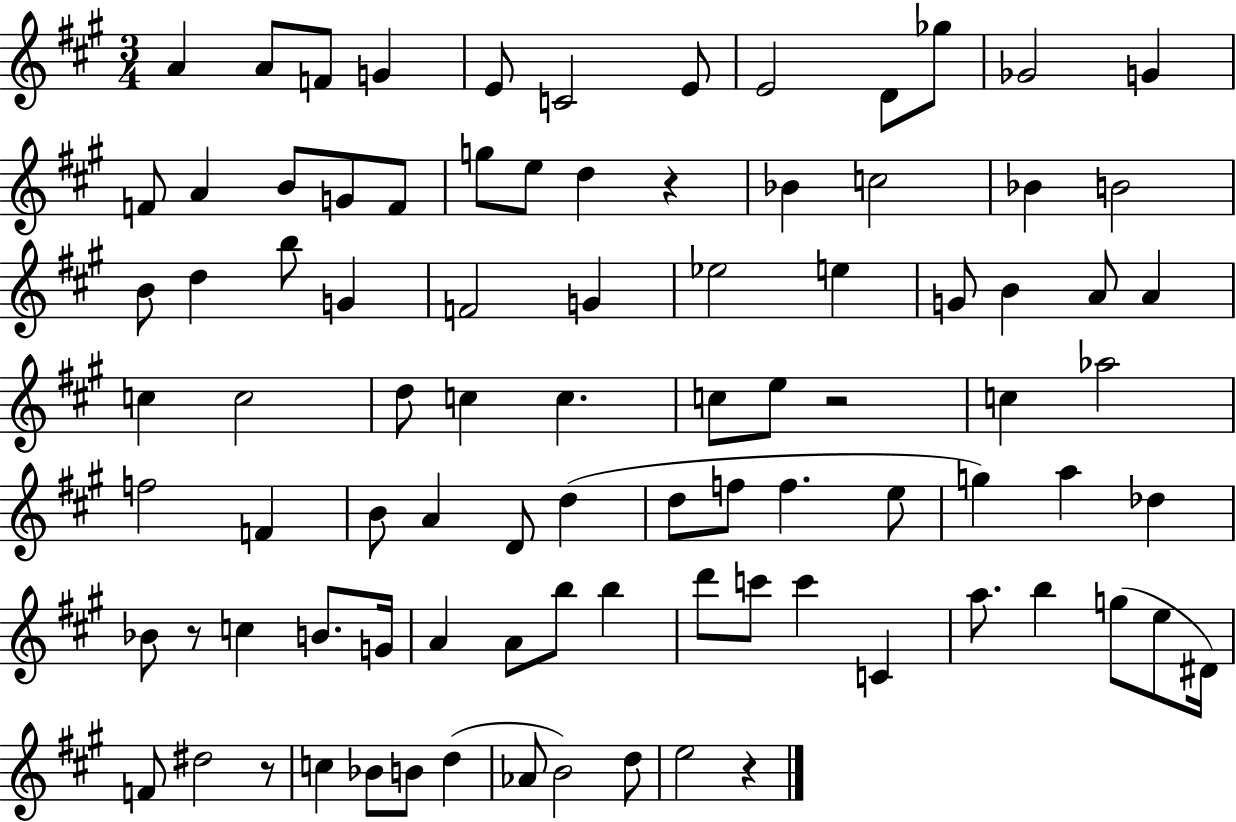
{
  \clef treble
  \numericTimeSignature
  \time 3/4
  \key a \major
  a'4 a'8 f'8 g'4 | e'8 c'2 e'8 | e'2 d'8 ges''8 | ges'2 g'4 | \break f'8 a'4 b'8 g'8 f'8 | g''8 e''8 d''4 r4 | bes'4 c''2 | bes'4 b'2 | \break b'8 d''4 b''8 g'4 | f'2 g'4 | ees''2 e''4 | g'8 b'4 a'8 a'4 | \break c''4 c''2 | d''8 c''4 c''4. | c''8 e''8 r2 | c''4 aes''2 | \break f''2 f'4 | b'8 a'4 d'8 d''4( | d''8 f''8 f''4. e''8 | g''4) a''4 des''4 | \break bes'8 r8 c''4 b'8. g'16 | a'4 a'8 b''8 b''4 | d'''8 c'''8 c'''4 c'4 | a''8. b''4 g''8( e''8 dis'16) | \break f'8 dis''2 r8 | c''4 bes'8 b'8 d''4( | aes'8 b'2) d''8 | e''2 r4 | \break \bar "|."
}